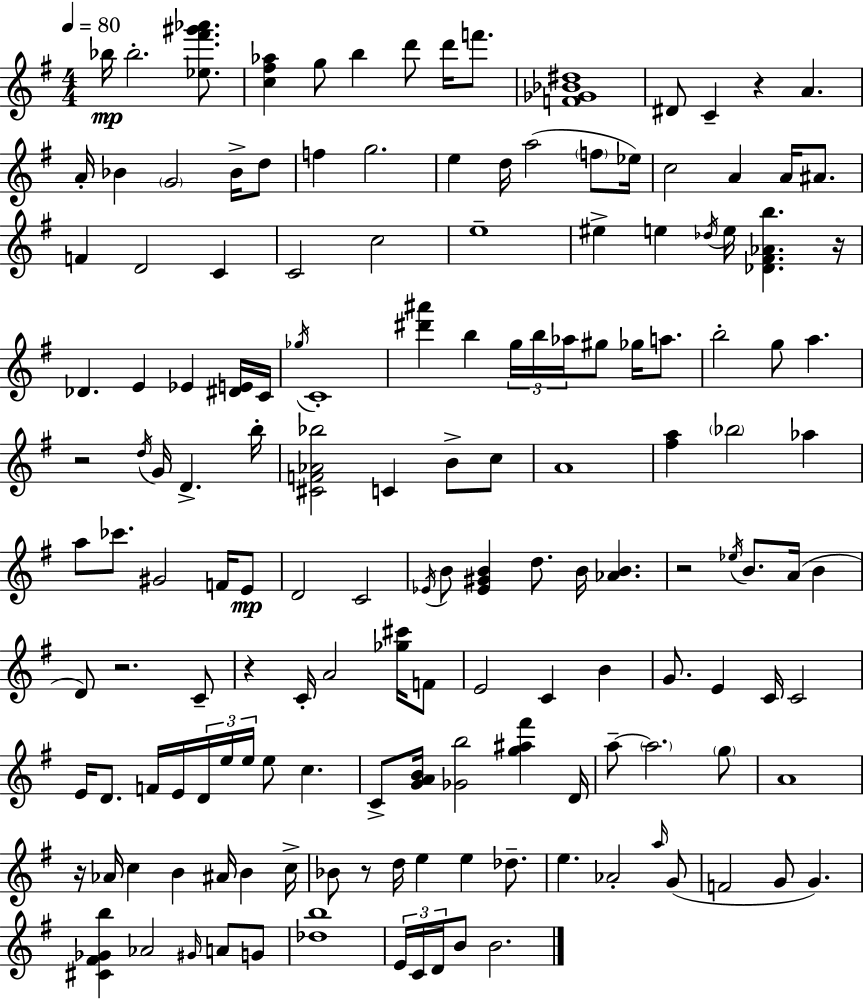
Bb5/s Bb5/h. [Eb5,F#6,G#6,Ab6]/e. [C5,F#5,Ab5]/q G5/e B5/q D6/e D6/s F6/e. [F4,Gb4,Bb4,D#5]/w D#4/e C4/q R/q A4/q. A4/s Bb4/q G4/h Bb4/s D5/e F5/q G5/h. E5/q D5/s A5/h F5/e Eb5/s C5/h A4/q A4/s A#4/e. F4/q D4/h C4/q C4/h C5/h E5/w E#5/q E5/q {Db5/s} E5/s [Db4,F#4,Ab4,B5]/q. R/s Db4/q. E4/q Eb4/q [D#4,E4]/s C4/s {Gb5/s} C4/w [D#6,A#6]/q B5/q 3(G5/s B5/s Ab5/s) G#5/e Gb5/s A5/e. B5/h G5/e A5/q. R/h {D5/s} G4/s D4/q. B5/s [C#4,F4,Ab4,Bb5]/h C4/q B4/e C5/e A4/w [F#5,A5]/q Bb5/h Ab5/q A5/e Cb6/e. G#4/h F4/s E4/e D4/h C4/h {Eb4/s} B4/e [Eb4,G#4,B4]/q D5/e. B4/s [Ab4,B4]/q. R/h {Eb5/s} B4/e. A4/s B4/q D4/e R/h. C4/e R/q C4/s A4/h [Gb5,C#6]/s F4/e E4/h C4/q B4/q G4/e. E4/q C4/s C4/h E4/s D4/e. F4/s E4/s 3(D4/s E5/s E5/s) E5/e C5/q. C4/e [G4,A4,B4]/s [Gb4,B5]/h [G5,A#5,F#6]/q D4/s A5/e A5/h. G5/e A4/w R/s Ab4/s C5/q B4/q A#4/s B4/q C5/s Bb4/e R/e D5/s E5/q E5/q Db5/e. E5/q. Ab4/h {A5/s} G4/e F4/h G4/e G4/q. [C#4,F#4,Gb4,B5]/q Ab4/h {G#4/s} A4/e G4/e [Db5,B5]/w 3(E4/s C4/s D4/s) B4/e B4/h.